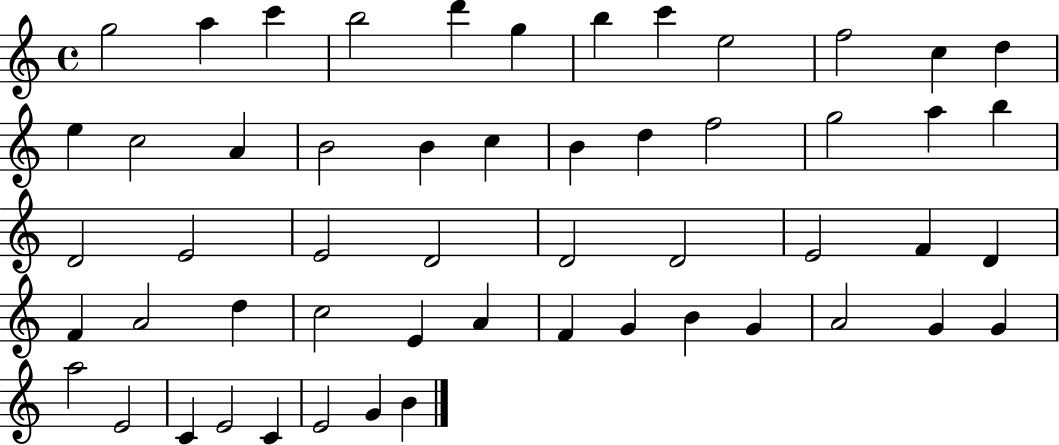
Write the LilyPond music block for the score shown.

{
  \clef treble
  \time 4/4
  \defaultTimeSignature
  \key c \major
  g''2 a''4 c'''4 | b''2 d'''4 g''4 | b''4 c'''4 e''2 | f''2 c''4 d''4 | \break e''4 c''2 a'4 | b'2 b'4 c''4 | b'4 d''4 f''2 | g''2 a''4 b''4 | \break d'2 e'2 | e'2 d'2 | d'2 d'2 | e'2 f'4 d'4 | \break f'4 a'2 d''4 | c''2 e'4 a'4 | f'4 g'4 b'4 g'4 | a'2 g'4 g'4 | \break a''2 e'2 | c'4 e'2 c'4 | e'2 g'4 b'4 | \bar "|."
}